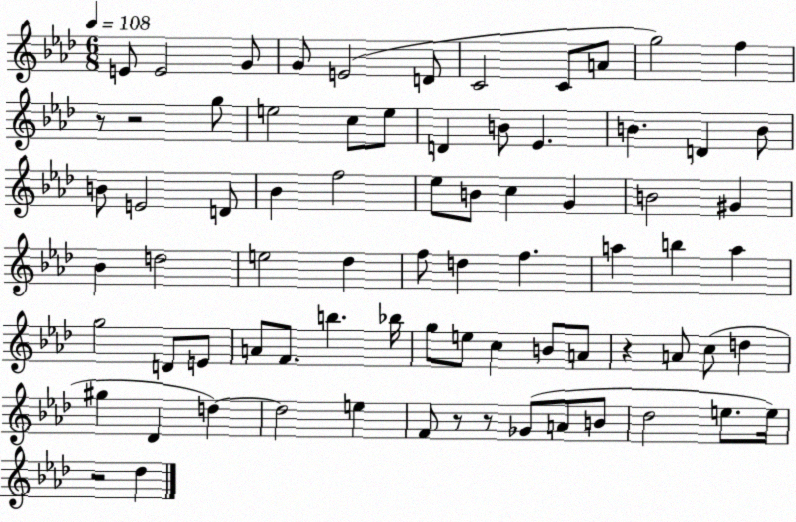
X:1
T:
M:6/8
L:1/8
Q:1/4=108
K:Ab
=E =E4 G | G (=E4 =D | C4 C =A | g4) f2 |
z z4 g | =e4 c =e | =D2 =B E3 | =B3 =D2 =B |
=B =E4 =D | B2 f4 | e =B c2 G2 | =B4 ^G2 |
B2 =d4 | =e4 d2 | f =d2 f3 | =a2 =b2 =a2 |
g4 =D =E | =A F3/2 =b3 _b/2 | g =e c2 =B =A | z2 =A (c =d2 |
^g2 D2 =d2-) | =d4 =e2 | F z z (_G =A =B | d4 =e3/2 =e/2) |
z4 d2 |]